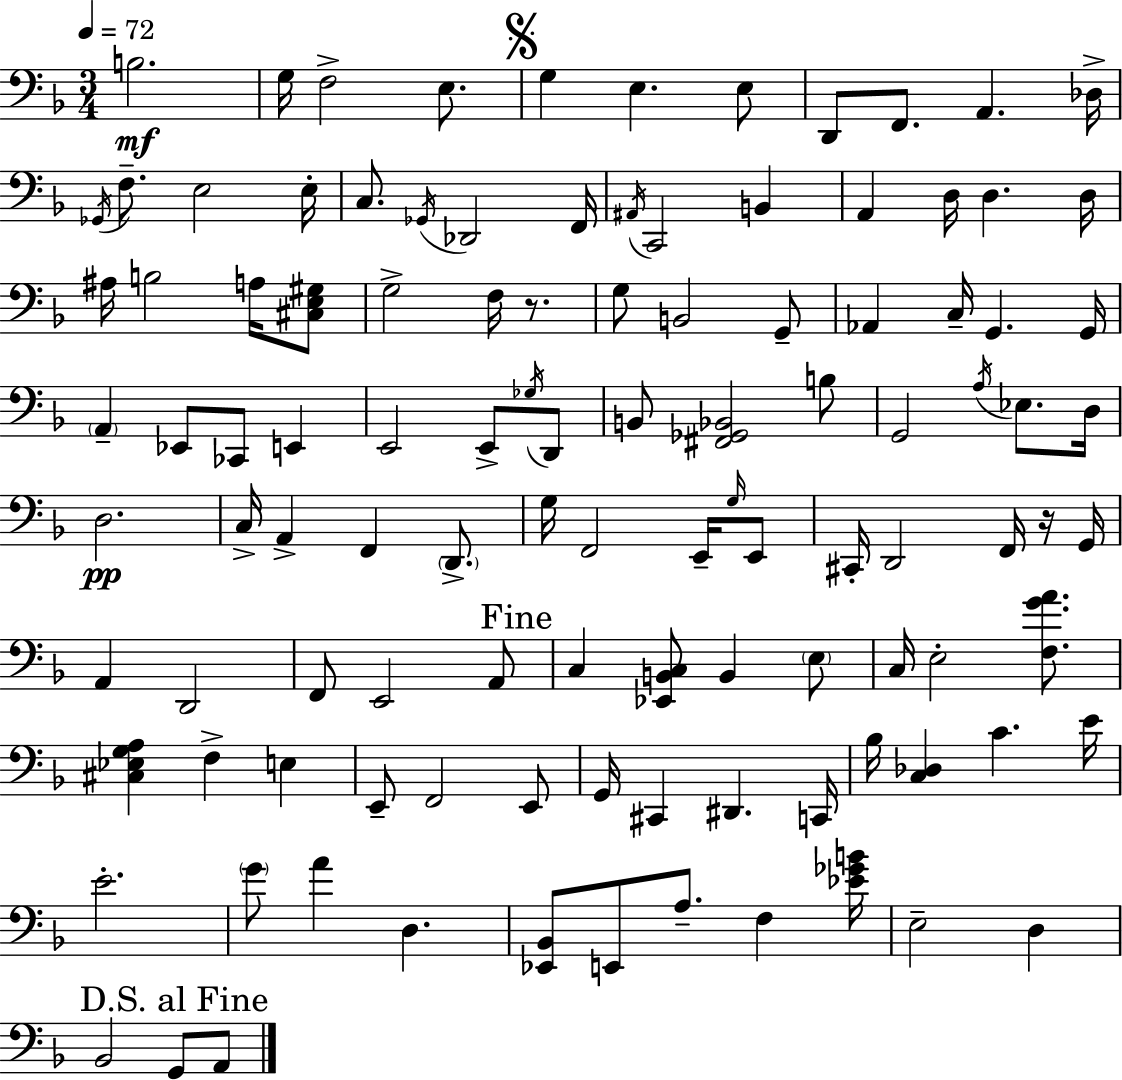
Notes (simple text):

B3/h. G3/s F3/h E3/e. G3/q E3/q. E3/e D2/e F2/e. A2/q. Db3/s {Gb2/s} F3/e. E3/h E3/s C3/e. {Gb2/s} Db2/h F2/s {A#2/s} C2/h B2/q A2/q D3/s D3/q. D3/s A#3/s B3/h A3/s [C#3,E3,G#3]/e G3/h F3/s R/e. G3/e B2/h G2/e Ab2/q C3/s G2/q. G2/s A2/q Eb2/e Cb2/e E2/q E2/h E2/e {Gb3/s} D2/e B2/e [F#2,Gb2,Bb2]/h B3/e G2/h {A3/s} Eb3/e. D3/s D3/h. C3/s A2/q F2/q D2/e. G3/s F2/h E2/s {G3/s} E2/e C#2/s D2/h F2/s R/s G2/s A2/q D2/h F2/e E2/h A2/e C3/q [Eb2,B2,C3]/e B2/q E3/e C3/s E3/h [F3,G4,A4]/e. [C#3,Eb3,G3,A3]/q F3/q E3/q E2/e F2/h E2/e G2/s C#2/q D#2/q. C2/s Bb3/s [C3,Db3]/q C4/q. E4/s E4/h. G4/e A4/q D3/q. [Eb2,Bb2]/e E2/e A3/e. F3/q [Eb4,Gb4,B4]/s E3/h D3/q Bb2/h G2/e A2/e